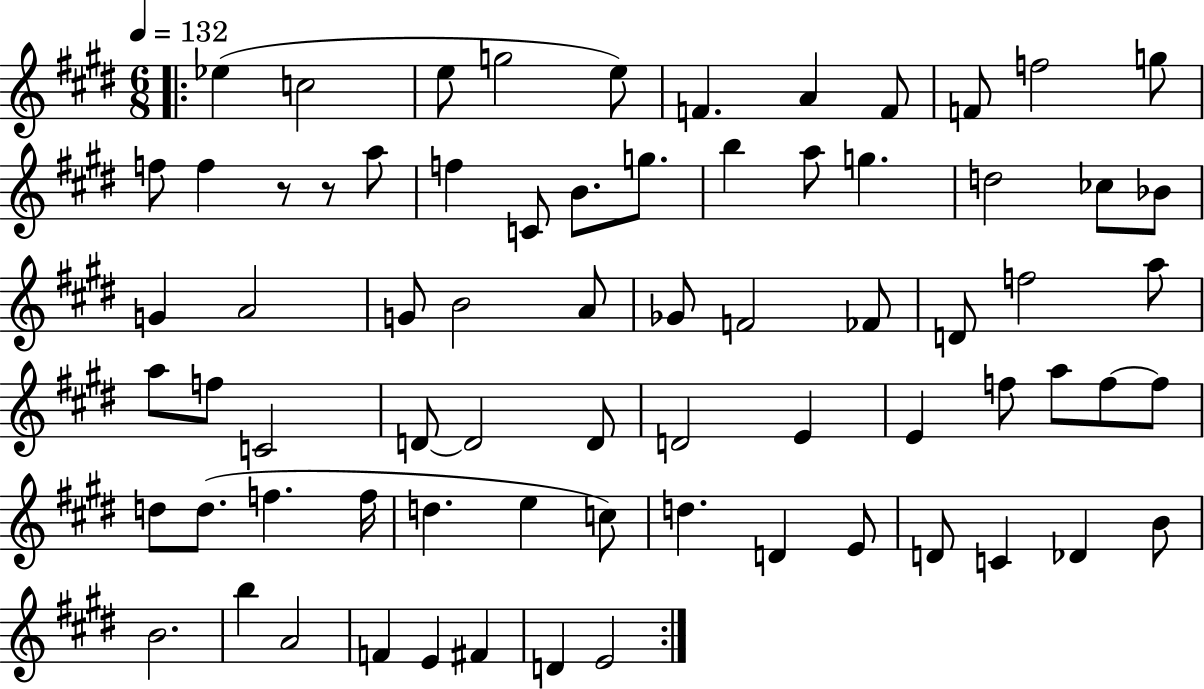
X:1
T:
M:6/8
L:1/8
Q:1/4=132
K:E
|: (_e2 =c4 | e =g4 e) | =F3 A2 =F | =F =f4 =g |
=f =f2 z z a | =f2 =C B3/2 =g3/2 | b2 a =g3 | =d4 _c _B |
=G2 A4 | =G B4 A | _G =F4 _F | =D =f4 a |
a =f =C4 | =D- =D4 =D | =D4 E2 | E2 =f a =f- =f |
=d (=d3/2 =f3 =f/2 | =d3 e2 =c) | =d3 =D2 E | =D =C2 _D2 B |
B6 | b2 A4 | =F2 E2 ^F2 | =D2 E4 :|